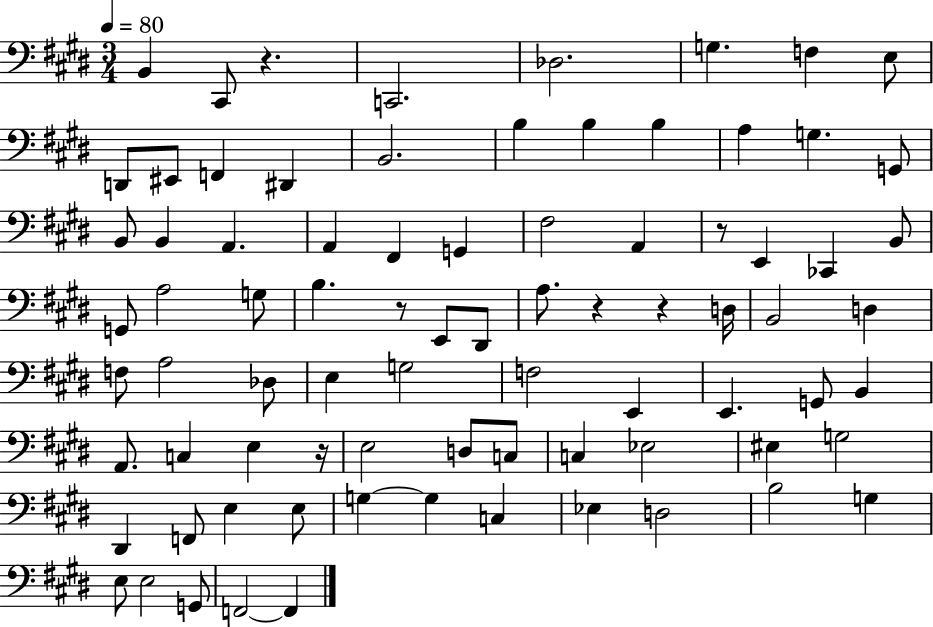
{
  \clef bass
  \numericTimeSignature
  \time 3/4
  \key e \major
  \tempo 4 = 80
  b,4 cis,8 r4. | c,2. | des2. | g4. f4 e8 | \break d,8 eis,8 f,4 dis,4 | b,2. | b4 b4 b4 | a4 g4. g,8 | \break b,8 b,4 a,4. | a,4 fis,4 g,4 | fis2 a,4 | r8 e,4 ces,4 b,8 | \break g,8 a2 g8 | b4. r8 e,8 dis,8 | a8. r4 r4 d16 | b,2 d4 | \break f8 a2 des8 | e4 g2 | f2 e,4 | e,4. g,8 b,4 | \break a,8. c4 e4 r16 | e2 d8 c8 | c4 ees2 | eis4 g2 | \break dis,4 f,8 e4 e8 | g4~ g4 c4 | ees4 d2 | b2 g4 | \break e8 e2 g,8 | f,2~ f,4 | \bar "|."
}